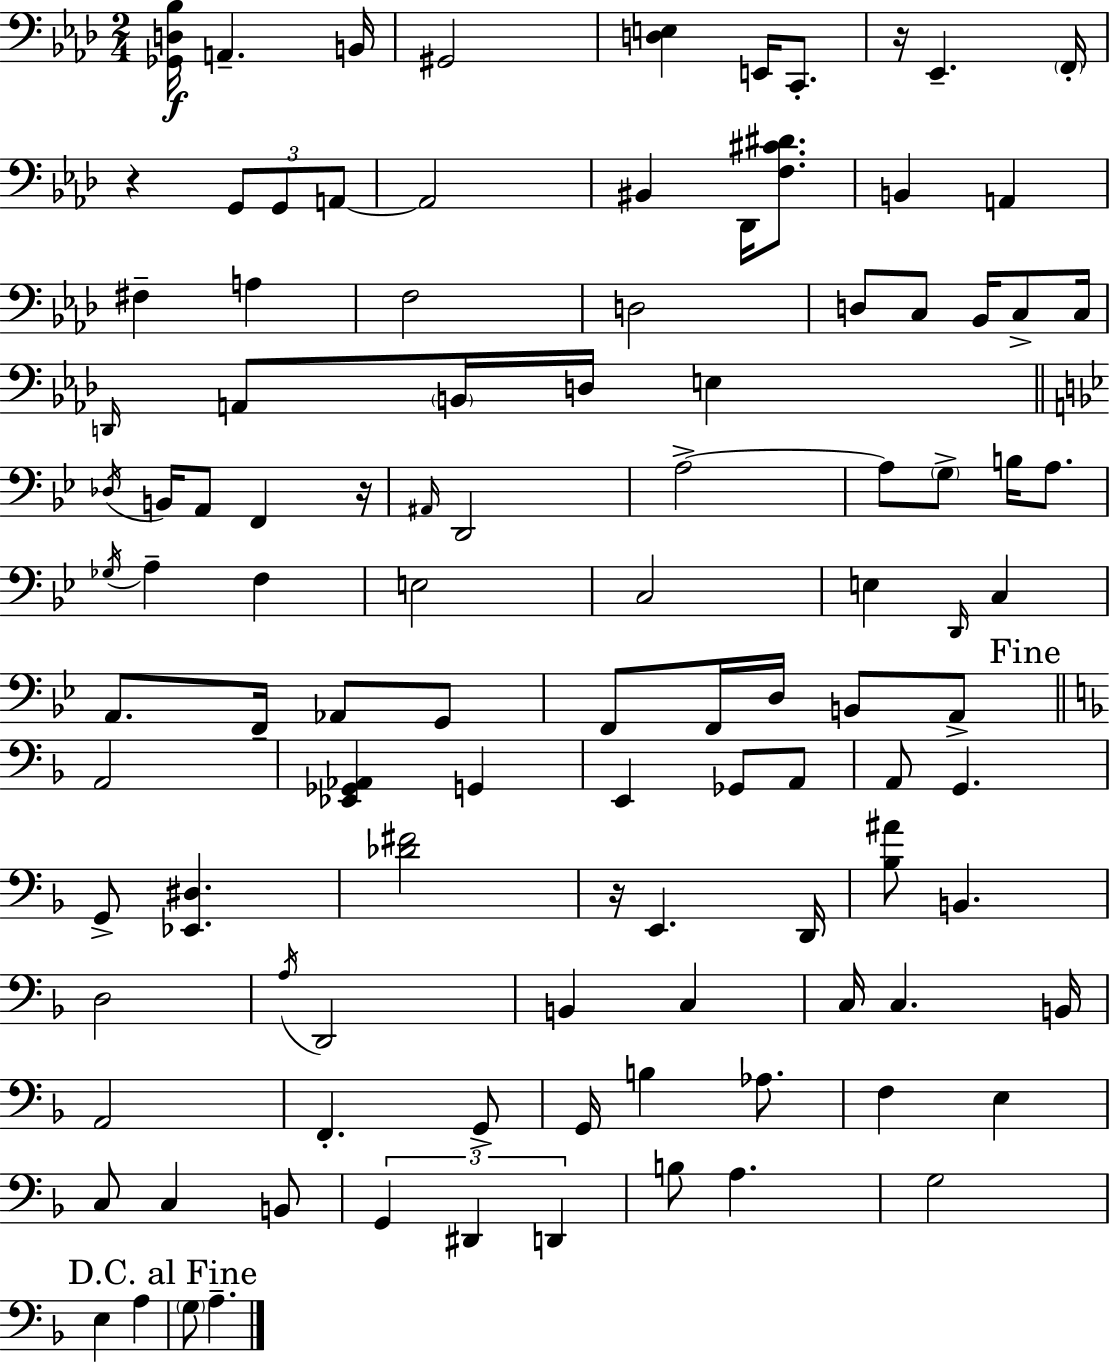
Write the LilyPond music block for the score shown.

{
  \clef bass
  \numericTimeSignature
  \time 2/4
  \key f \minor
  <ges, d bes>16\f a,4.-- b,16 | gis,2 | <d e>4 e,16 c,8.-. | r16 ees,4.-- \parenthesize f,16-. | \break r4 \tuplet 3/2 { g,8 g,8 a,8~ } | a,2 | bis,4 des,16 <f cis' dis'>8. | b,4 a,4 | \break fis4-- a4 | f2 | d2 | d8 c8 bes,16 c8-> c16 | \break \grace { d,16 } a,8 \parenthesize b,16 d16 e4 | \bar "||" \break \key bes \major \acciaccatura { des16 } b,16 a,8 f,4 r16 | \grace { ais,16 } d,2 | a2->~ | a8 \parenthesize g8-> b16 a8. | \break \acciaccatura { ges16 } a4-- f4 | e2 | c2 | e4 \grace { d,16 } c4 | \break a,8. f,16-- aes,8 g,8 | f,8 f,16 d16 b,8 a,8-> | \once \override Score.RehearsalMark.break-visibility = #begin-of-line-invisible \once \override Score.RehearsalMark.self-alignment-X = #RIGHT \mark "Fine" \bar "||" \break \key f \major a,2 | <ees, ges, aes,>4 g,4 | e,4 ges,8 a,8 | a,8 g,4. | \break g,8-> <ees, dis>4. | <des' fis'>2 | r16 e,4. d,16 | <bes ais'>8 b,4. | \break d2 | \acciaccatura { a16 } d,2 | b,4 c4 | c16 c4. b,16 | \break a,2 | f,4.-. g,8-> | g,16 b4 aes8. | f4 e4 | \break c8 c4 b,8 | \tuplet 3/2 { g,4 dis,4 d,4 } | b8 a4. | g2 | \break e4 a4 | \parenthesize g8 a4.-- | \once \override Score.RehearsalMark.break-visibility = #begin-of-line-invisible \once \override Score.RehearsalMark.self-alignment-X = #RIGHT \mark "D.C. al Fine" \bar "|."
}